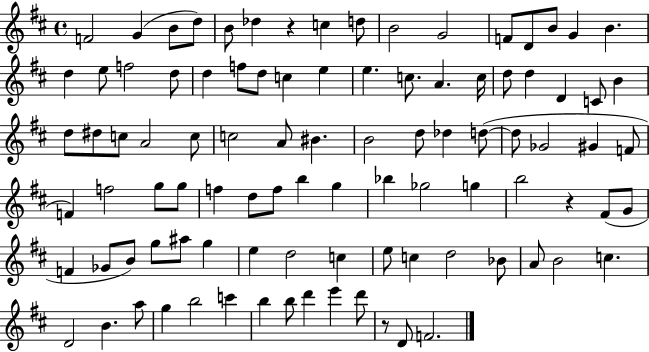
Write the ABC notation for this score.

X:1
T:
M:C
L:1/8
K:D
=F4 (G2 B d) | B _d2 z2 =c2 =d | B4 G4 | =F D B G2 B3 |
d2 e =f4 d | d2 =f d =c2 e2 | e3 =c3/2 A3 =c/2 | d d2 D2 =C B2 |
d ^d =c A4 =c | =c4 A ^B3 | B4 d _d2 (=d- | d _G4 ^G2 =F |
=F2) =f4 g g | =f2 d =f b2 g2 | _b2 _g4 =g2 | b4 z2 (F G |
=F2 _G B) =g ^a =g2 | e2 d4 =c2 | e =c2 d4 _B | A B4 =c3 |
D4 B3 a | g2 b4 =c'2 | b2 b d'2 e'2 d' | z D =F6 |]